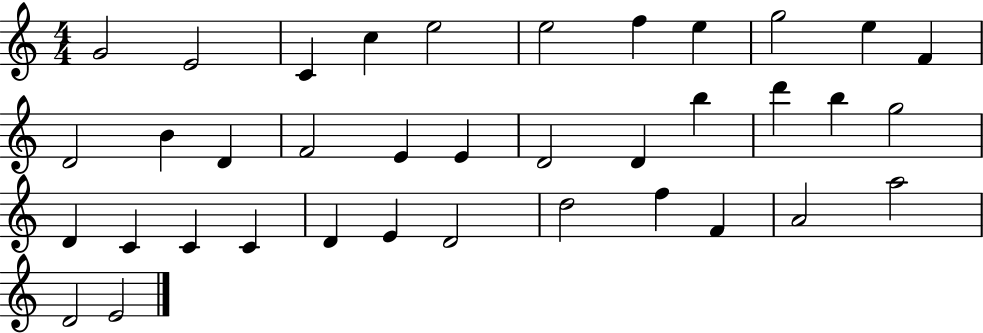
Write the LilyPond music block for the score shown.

{
  \clef treble
  \numericTimeSignature
  \time 4/4
  \key c \major
  g'2 e'2 | c'4 c''4 e''2 | e''2 f''4 e''4 | g''2 e''4 f'4 | \break d'2 b'4 d'4 | f'2 e'4 e'4 | d'2 d'4 b''4 | d'''4 b''4 g''2 | \break d'4 c'4 c'4 c'4 | d'4 e'4 d'2 | d''2 f''4 f'4 | a'2 a''2 | \break d'2 e'2 | \bar "|."
}